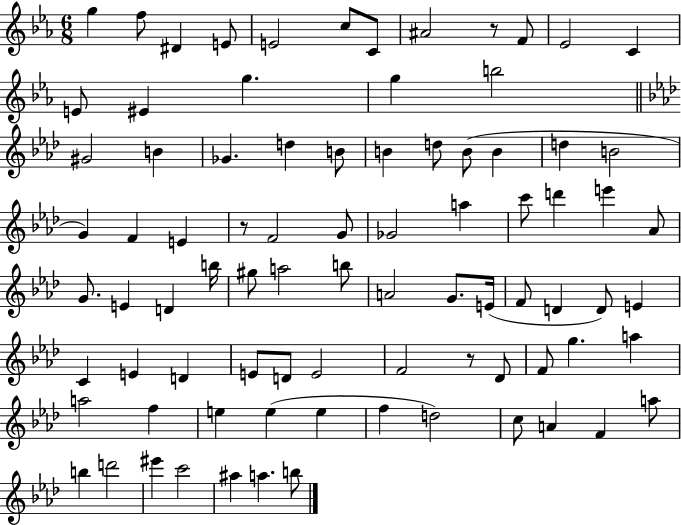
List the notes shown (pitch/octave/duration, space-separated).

G5/q F5/e D#4/q E4/e E4/h C5/e C4/e A#4/h R/e F4/e Eb4/h C4/q E4/e E#4/q G5/q. G5/q B5/h G#4/h B4/q Gb4/q. D5/q B4/e B4/q D5/e B4/e B4/q D5/q B4/h G4/q F4/q E4/q R/e F4/h G4/e Gb4/h A5/q C6/e D6/q E6/q Ab4/e G4/e. E4/q D4/q B5/s G#5/e A5/h B5/e A4/h G4/e. E4/s F4/e D4/q D4/e E4/q C4/q E4/q D4/q E4/e D4/e E4/h F4/h R/e Db4/e F4/e G5/q. A5/q A5/h F5/q E5/q E5/q E5/q F5/q D5/h C5/e A4/q F4/q A5/e B5/q D6/h E#6/q C6/h A#5/q A5/q. B5/e